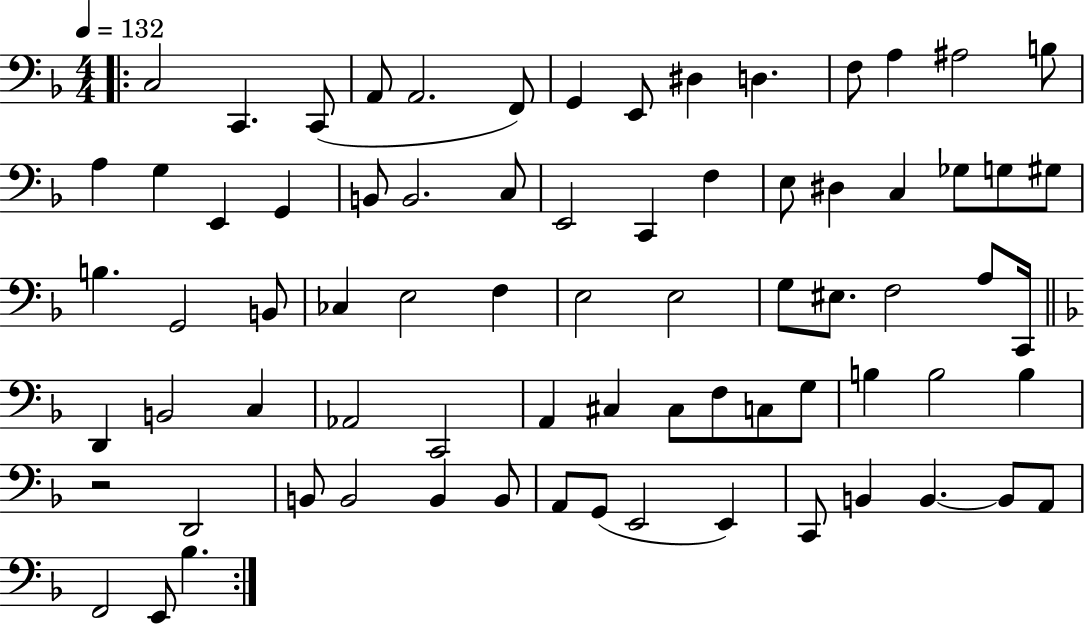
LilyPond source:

{
  \clef bass
  \numericTimeSignature
  \time 4/4
  \key f \major
  \tempo 4 = 132
  \repeat volta 2 { \bar ".|:" c2 c,4. c,8( | a,8 a,2. f,8) | g,4 e,8 dis4 d4. | f8 a4 ais2 b8 | \break a4 g4 e,4 g,4 | b,8 b,2. c8 | e,2 c,4 f4 | e8 dis4 c4 ges8 g8 gis8 | \break b4. g,2 b,8 | ces4 e2 f4 | e2 e2 | g8 eis8. f2 a8 c,16 | \break \bar "||" \break \key f \major d,4 b,2 c4 | aes,2 c,2 | a,4 cis4 cis8 f8 c8 g8 | b4 b2 b4 | \break r2 d,2 | b,8 b,2 b,4 b,8 | a,8 g,8( e,2 e,4) | c,8 b,4 b,4.~ b,8 a,8 | \break f,2 e,8 bes4. | }
}